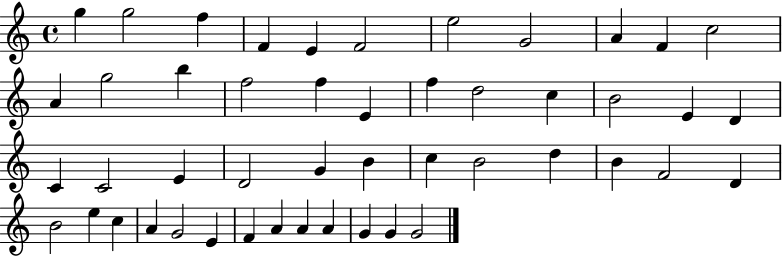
{
  \clef treble
  \time 4/4
  \defaultTimeSignature
  \key c \major
  g''4 g''2 f''4 | f'4 e'4 f'2 | e''2 g'2 | a'4 f'4 c''2 | \break a'4 g''2 b''4 | f''2 f''4 e'4 | f''4 d''2 c''4 | b'2 e'4 d'4 | \break c'4 c'2 e'4 | d'2 g'4 b'4 | c''4 b'2 d''4 | b'4 f'2 d'4 | \break b'2 e''4 c''4 | a'4 g'2 e'4 | f'4 a'4 a'4 a'4 | g'4 g'4 g'2 | \break \bar "|."
}